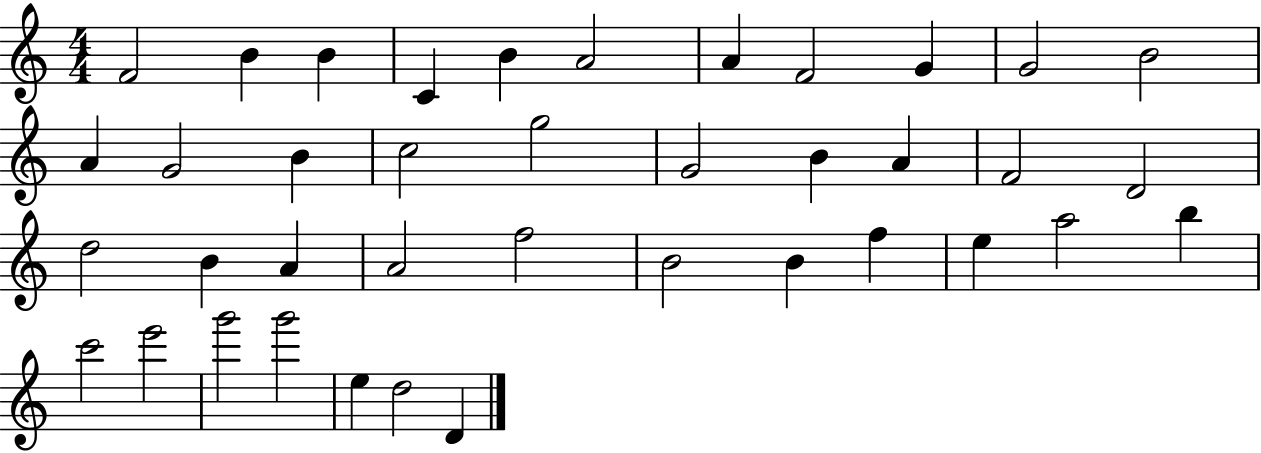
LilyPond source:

{
  \clef treble
  \numericTimeSignature
  \time 4/4
  \key c \major
  f'2 b'4 b'4 | c'4 b'4 a'2 | a'4 f'2 g'4 | g'2 b'2 | \break a'4 g'2 b'4 | c''2 g''2 | g'2 b'4 a'4 | f'2 d'2 | \break d''2 b'4 a'4 | a'2 f''2 | b'2 b'4 f''4 | e''4 a''2 b''4 | \break c'''2 e'''2 | g'''2 g'''2 | e''4 d''2 d'4 | \bar "|."
}